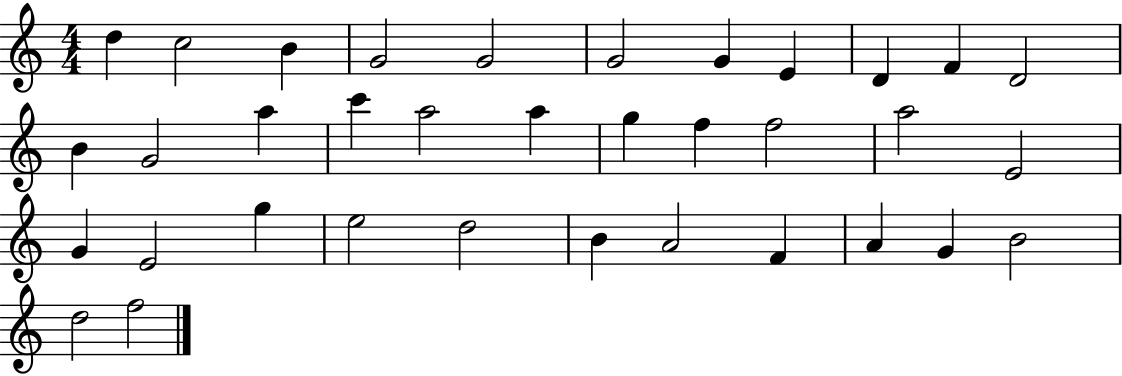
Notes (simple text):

D5/q C5/h B4/q G4/h G4/h G4/h G4/q E4/q D4/q F4/q D4/h B4/q G4/h A5/q C6/q A5/h A5/q G5/q F5/q F5/h A5/h E4/h G4/q E4/h G5/q E5/h D5/h B4/q A4/h F4/q A4/q G4/q B4/h D5/h F5/h